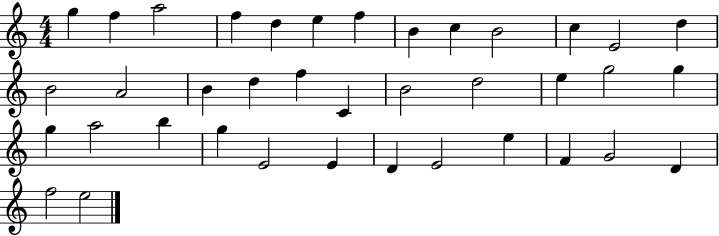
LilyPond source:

{
  \clef treble
  \numericTimeSignature
  \time 4/4
  \key c \major
  g''4 f''4 a''2 | f''4 d''4 e''4 f''4 | b'4 c''4 b'2 | c''4 e'2 d''4 | \break b'2 a'2 | b'4 d''4 f''4 c'4 | b'2 d''2 | e''4 g''2 g''4 | \break g''4 a''2 b''4 | g''4 e'2 e'4 | d'4 e'2 e''4 | f'4 g'2 d'4 | \break f''2 e''2 | \bar "|."
}